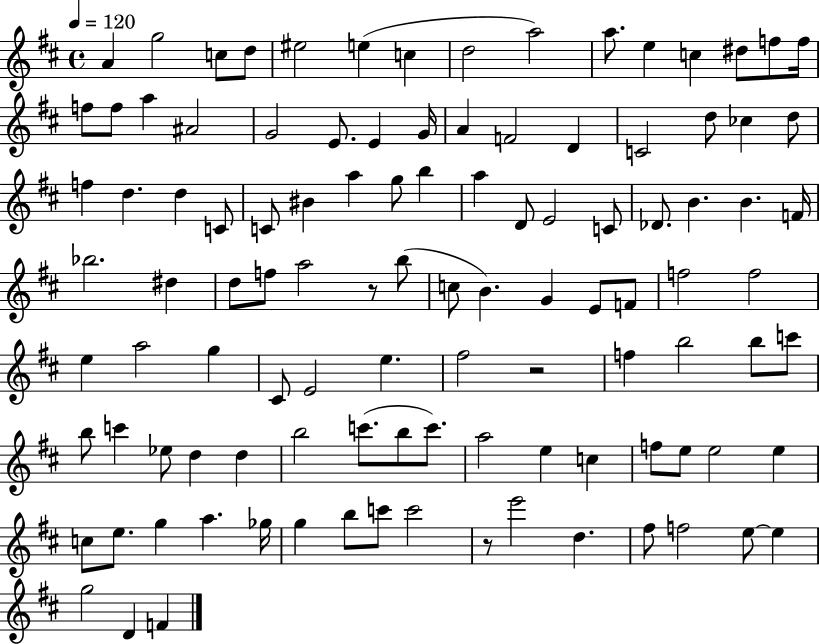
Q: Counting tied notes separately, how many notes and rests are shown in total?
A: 108